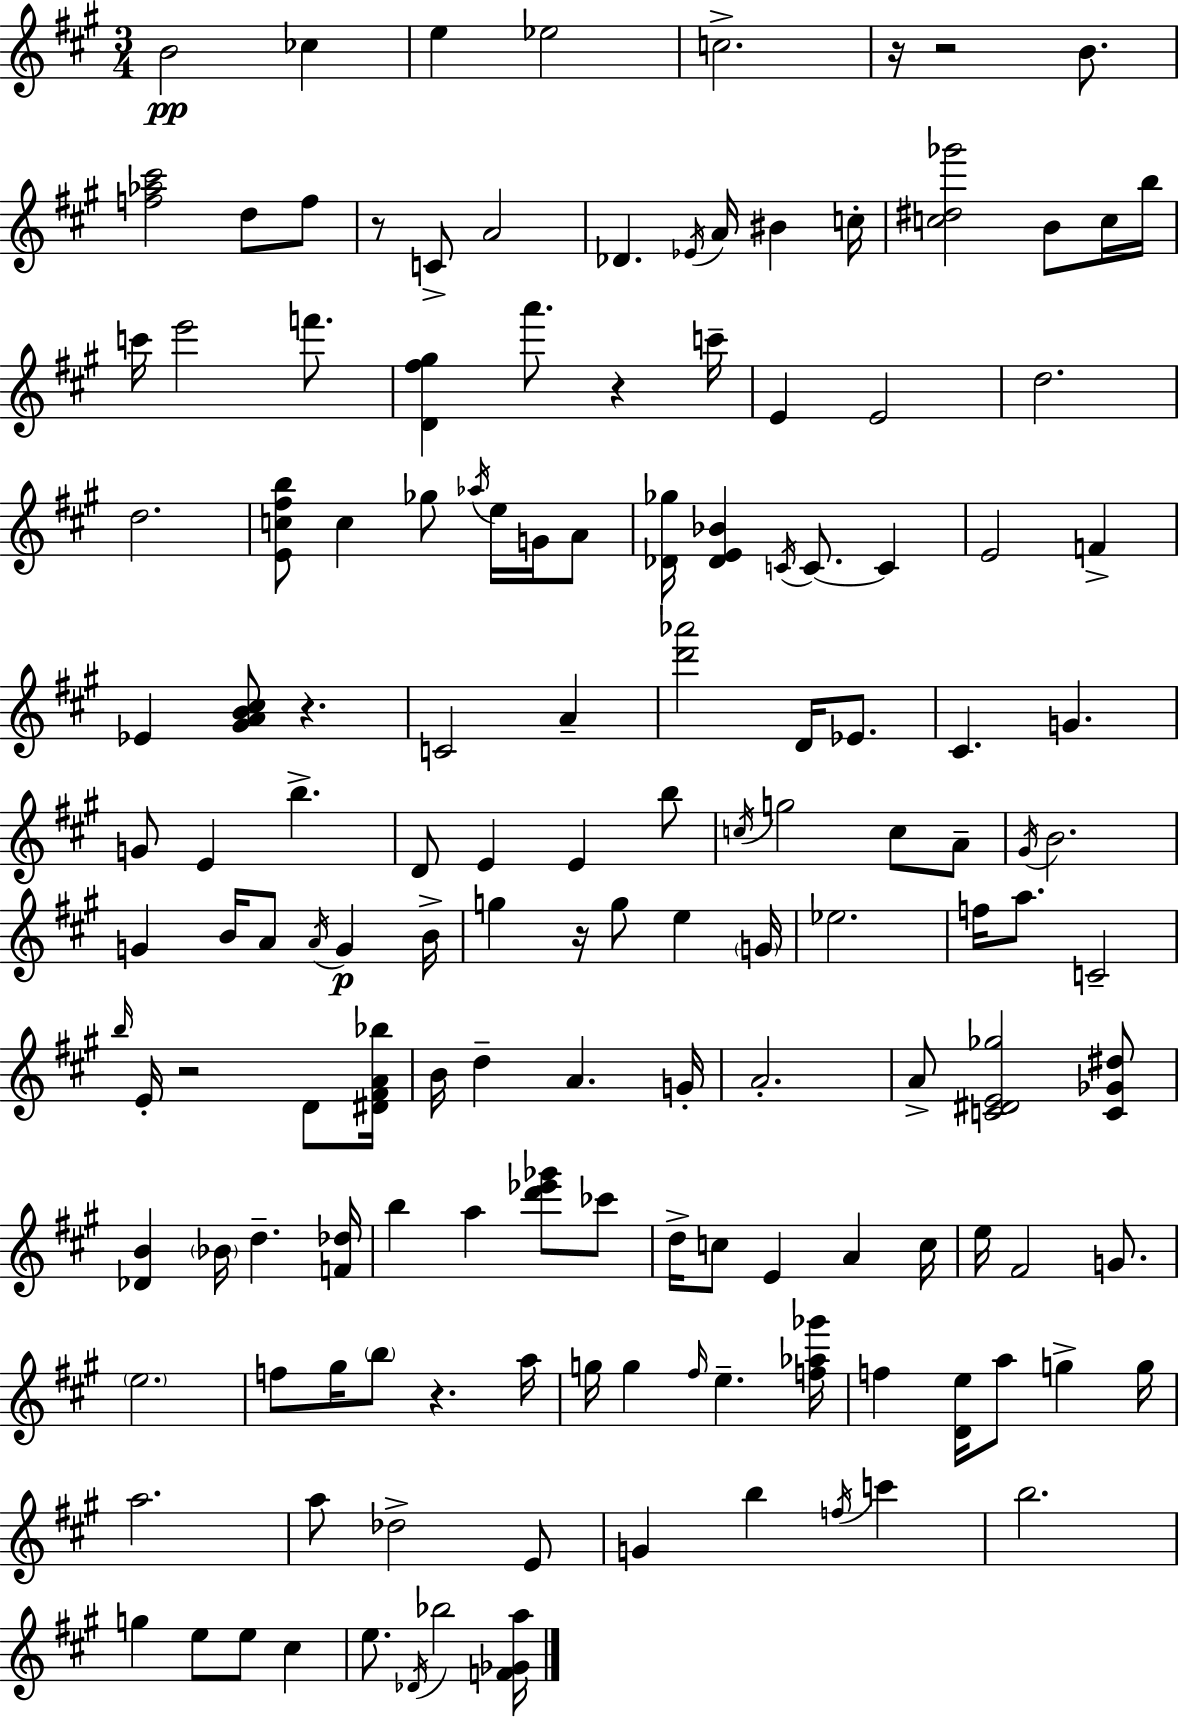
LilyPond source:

{
  \clef treble
  \numericTimeSignature
  \time 3/4
  \key a \major
  b'2\pp ces''4 | e''4 ees''2 | c''2.-> | r16 r2 b'8. | \break <f'' aes'' cis'''>2 d''8 f''8 | r8 c'8-> a'2 | des'4. \acciaccatura { ees'16 } a'16 bis'4 c''16-. | <c'' dis'' ges'''>2 b'8 c''16 b''16 | \break c'''16 e'''2 f'''8. | <d' fis'' gis''>4 a'''8. r4 c'''16-- | e'4 e'2 | d''2. | \break d''2. | <e' c'' fis'' b''>8 c''4 ges''8 \acciaccatura { aes''16 } e''16 g'16 a'8 | <des' ges''>16 <des' e' bes'>4 \acciaccatura { c'16 } c'8.~ c'4 | e'2 f'4-> | \break ees'4 <gis' a' b' cis''>8 r4. | c'2 a'4-- | <d''' aes'''>2 d'16 ees'8. | cis'4. g'4. | \break g'8 e'4 b''4.-> | d'8 e'4 e'4 b''8 | \acciaccatura { c''16 } g''2 c''8 a'8-- | \acciaccatura { gis'16 } b'2. | \break g'4 b'16 a'8 \acciaccatura { a'16 }\p g'4 b'16-> | g''4 r16 g''8 e''4 \parenthesize g'16 | ees''2. | f''16 a''8. c'2-- | \break \grace { b''16 } e'16-. r2 d'8 <dis' fis' a' bes''>16 | b'16 d''4-- a'4. g'16-. | a'2.-. | a'8-> <c' dis' e' ges''>2 <c' ges' dis''>8 | \break <des' b'>4 \parenthesize bes'16 d''4.-- <f' des''>16 | b''4 a''4 <d''' ees''' ges'''>8 ces'''8 | d''16-> c''8 e'4 a'4 c''16 | e''16 fis'2 g'8. | \break \parenthesize e''2. | f''8 gis''16 \parenthesize b''8 r4. a''16 | g''16 g''4 \grace { fis''16 } e''4.-- <f'' aes'' ges'''>16 | f''4 <d' e''>16 a''8 g''4-> g''16 | \break a''2. | a''8 des''2-> e'8 | g'4 b''4 \acciaccatura { f''16 } c'''4 | b''2. | \break g''4 e''8 e''8 cis''4 | e''8. \acciaccatura { des'16 } bes''2 <f' ges' a''>16 | \bar "|."
}